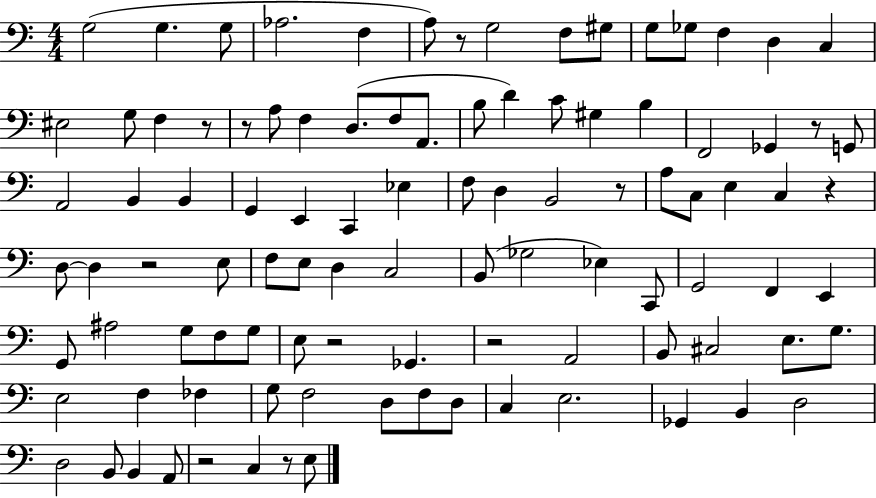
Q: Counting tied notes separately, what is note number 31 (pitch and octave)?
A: A2